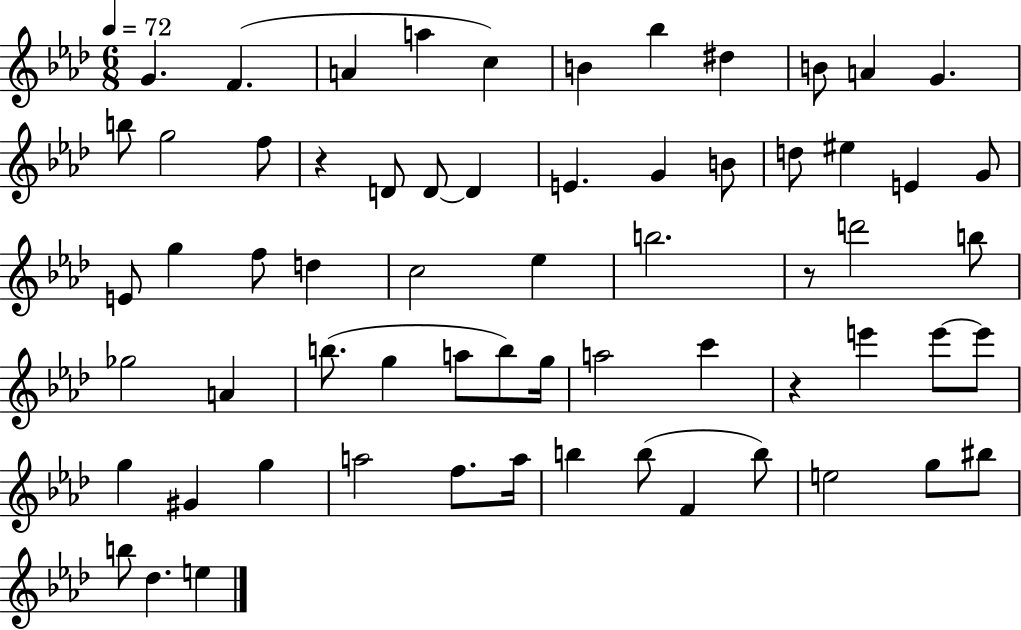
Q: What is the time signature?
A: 6/8